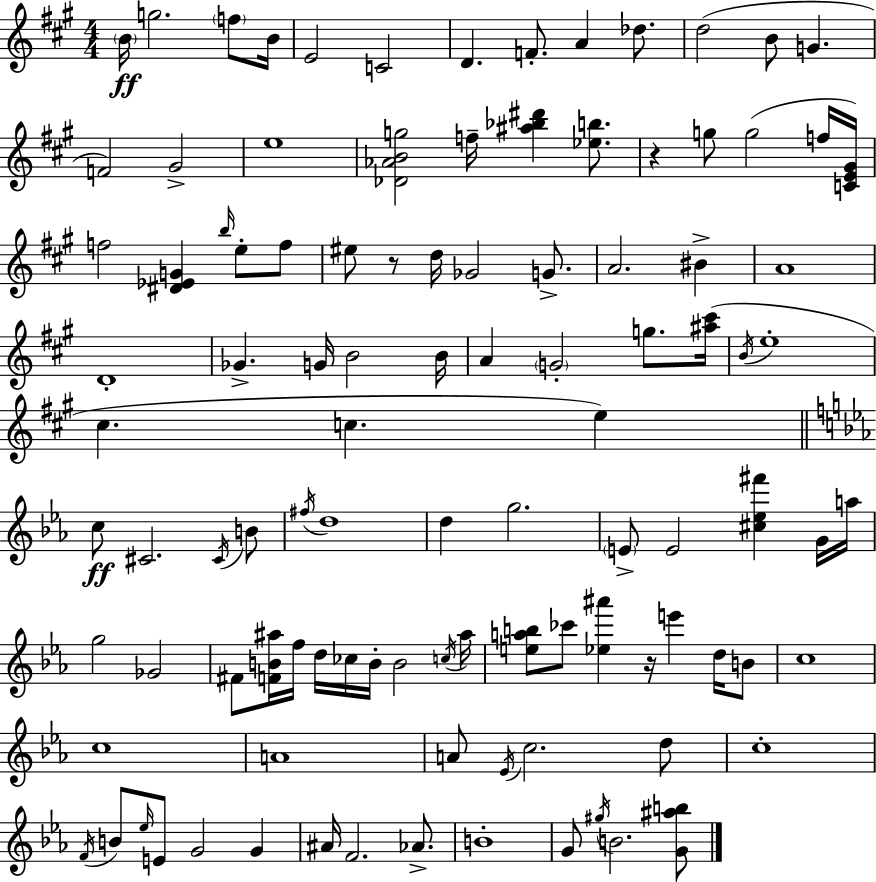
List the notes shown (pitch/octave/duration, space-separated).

B4/s G5/h. F5/e B4/s E4/h C4/h D4/q. F4/e. A4/q Db5/e. D5/h B4/e G4/q. F4/h G#4/h E5/w [Db4,Ab4,B4,G5]/h F5/s [A#5,Bb5,D#6]/q [Eb5,B5]/e. R/q G5/e G5/h F5/s [C4,E4,G#4]/s F5/h [D#4,Eb4,G4]/q {B5/s} E5/e F5/e E#5/e R/e D5/s Gb4/h G4/e. A4/h. B#4/q A4/w D4/w Gb4/q. G4/s B4/h B4/s A4/q G4/h G5/e. [A#5,C#6]/s {B4/s} E5/w C#5/q. C5/q. E5/q C5/e C#4/h. {C#4/s} B4/e {F#5/s} D5/w D5/q G5/h. E4/e E4/h [C#5,Eb5,F#6]/q G4/s A5/s G5/h Gb4/h F#4/e [F4,B4,A#5]/s F5/s D5/s Cb5/s B4/s B4/h {C5/s} A#5/s [E5,A5,B5]/e Cb6/e [Eb5,A#6]/q R/s E6/q D5/s B4/e C5/w C5/w A4/w A4/e {Eb4/s} C5/h. D5/e C5/w {F4/s} B4/e {Eb5/s} E4/e G4/h G4/q A#4/s F4/h. Ab4/e. B4/w G4/e {G#5/s} B4/h. [G4,A#5,B5]/e